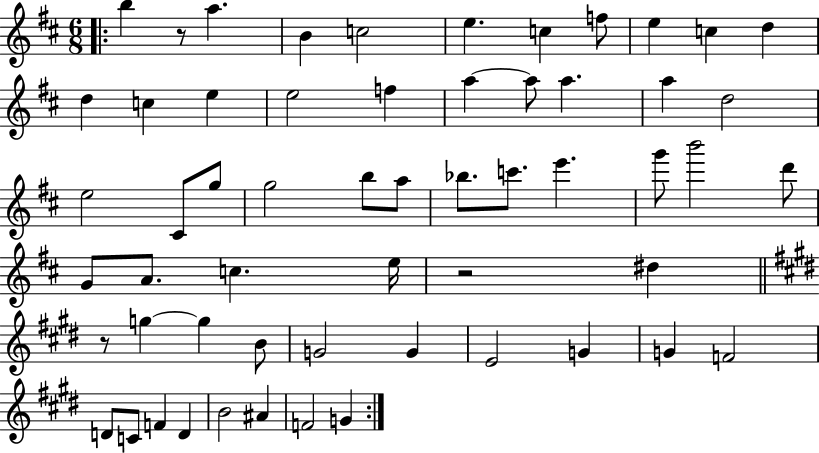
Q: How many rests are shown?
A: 3